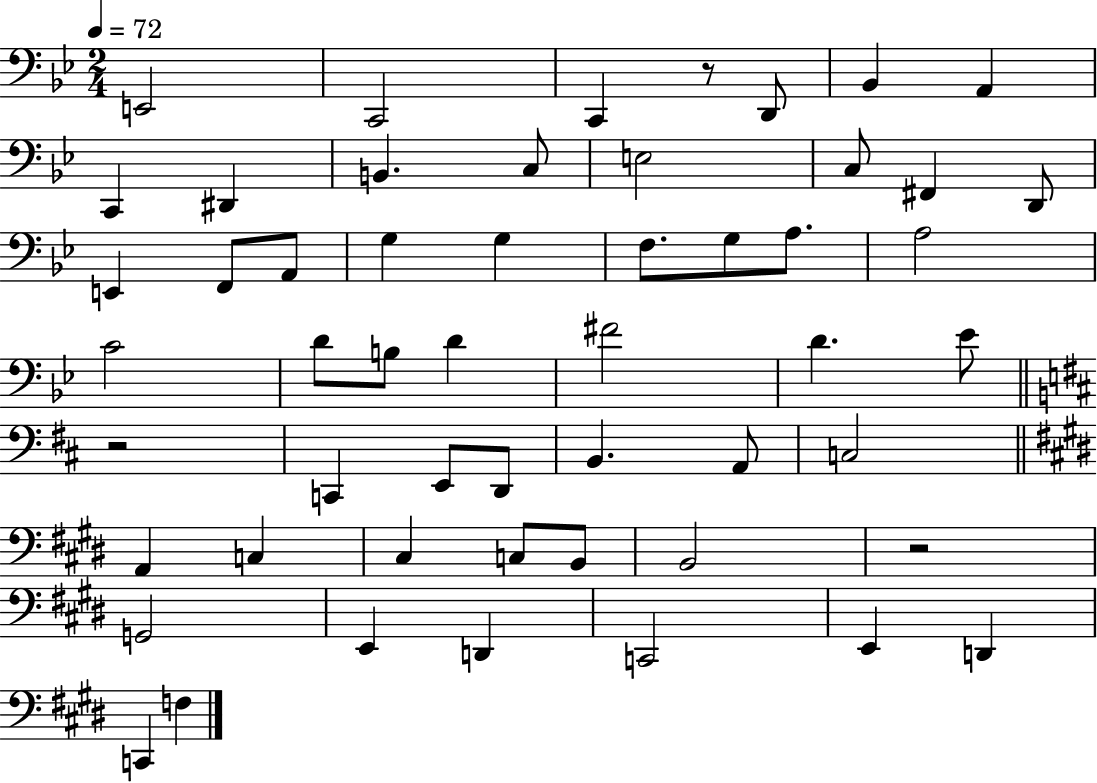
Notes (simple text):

E2/h C2/h C2/q R/e D2/e Bb2/q A2/q C2/q D#2/q B2/q. C3/e E3/h C3/e F#2/q D2/e E2/q F2/e A2/e G3/q G3/q F3/e. G3/e A3/e. A3/h C4/h D4/e B3/e D4/q F#4/h D4/q. Eb4/e R/h C2/q E2/e D2/e B2/q. A2/e C3/h A2/q C3/q C#3/q C3/e B2/e B2/h R/h G2/h E2/q D2/q C2/h E2/q D2/q C2/q F3/q